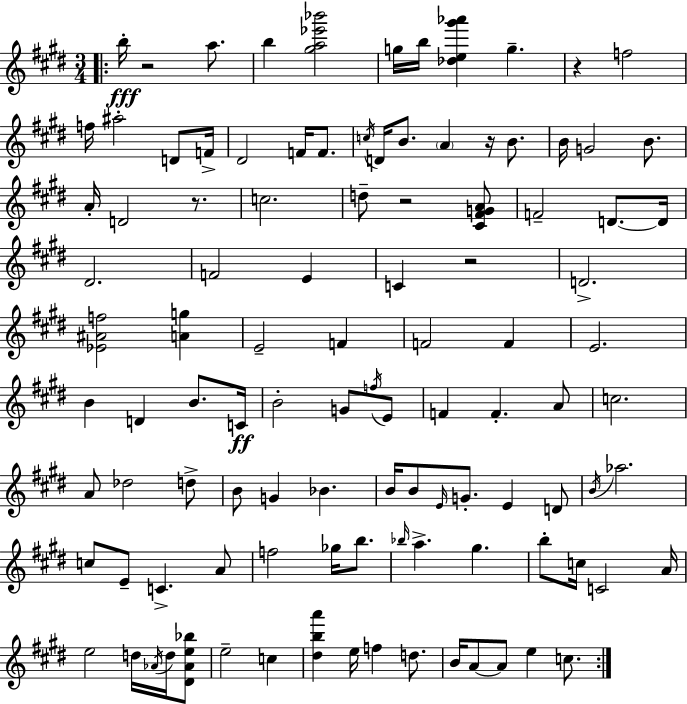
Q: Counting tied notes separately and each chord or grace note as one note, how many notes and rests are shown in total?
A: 106